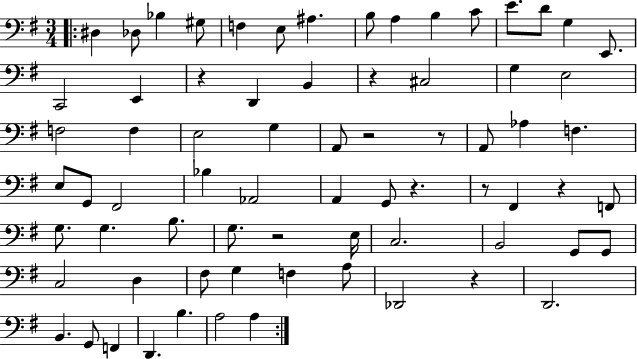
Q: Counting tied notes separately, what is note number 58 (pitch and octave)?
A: G2